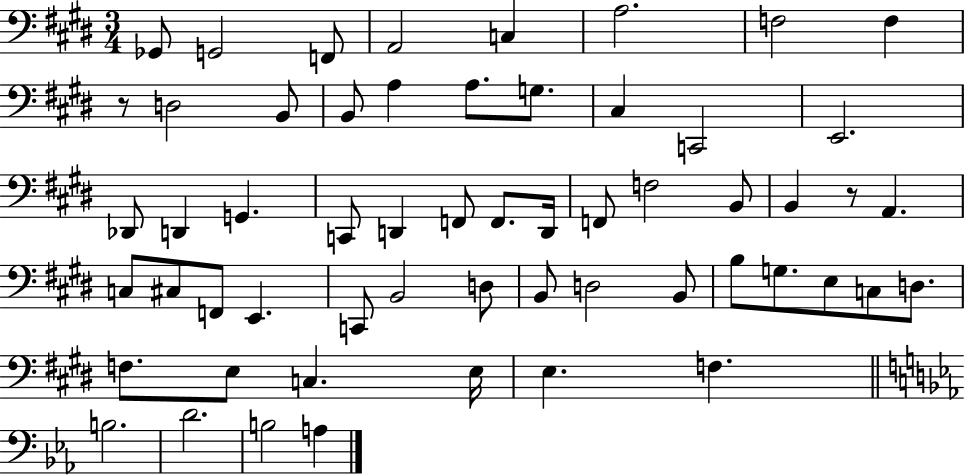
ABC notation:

X:1
T:
M:3/4
L:1/8
K:E clef=bass
_G,, =G,,4 =F,, | A,,4 =C,2 | A,6 | =F,4 =F,2 |
z =D,4 B,, | B,, A,2 A,3/2 =G,3/2 | C,2 =C,,4 | E,,6 |
_D,, =D,,2 =G,,3 | =C,, =D,,2 =F,, =F,,3/2 =D,,/2 | =F,, =F,4 B,, | B,,2 z A,,3 |
=C, ^C, =F,, E,,3 | =C,, B,,4 =D, | B,, =D,4 B,, | B, =G,3/2 E, =C, =D,3/2 |
=F,3/2 E, =C,3 E,/2 | E,3 =F,3 ||
K:Eb clef=bass
=B,6 | D6 | =B,4 =A,2 |]